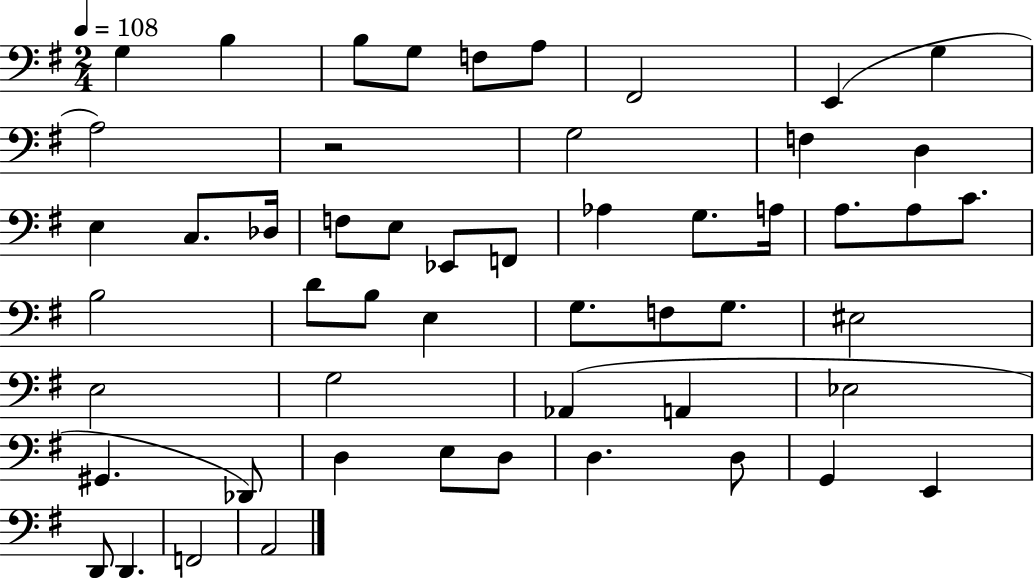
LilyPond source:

{
  \clef bass
  \numericTimeSignature
  \time 2/4
  \key g \major
  \tempo 4 = 108
  g4 b4 | b8 g8 f8 a8 | fis,2 | e,4( g4 | \break a2) | r2 | g2 | f4 d4 | \break e4 c8. des16 | f8 e8 ees,8 f,8 | aes4 g8. a16 | a8. a8 c'8. | \break b2 | d'8 b8 e4 | g8. f8 g8. | eis2 | \break e2 | g2 | aes,4( a,4 | ees2 | \break gis,4. des,8) | d4 e8 d8 | d4. d8 | g,4 e,4 | \break d,8 d,4. | f,2 | a,2 | \bar "|."
}